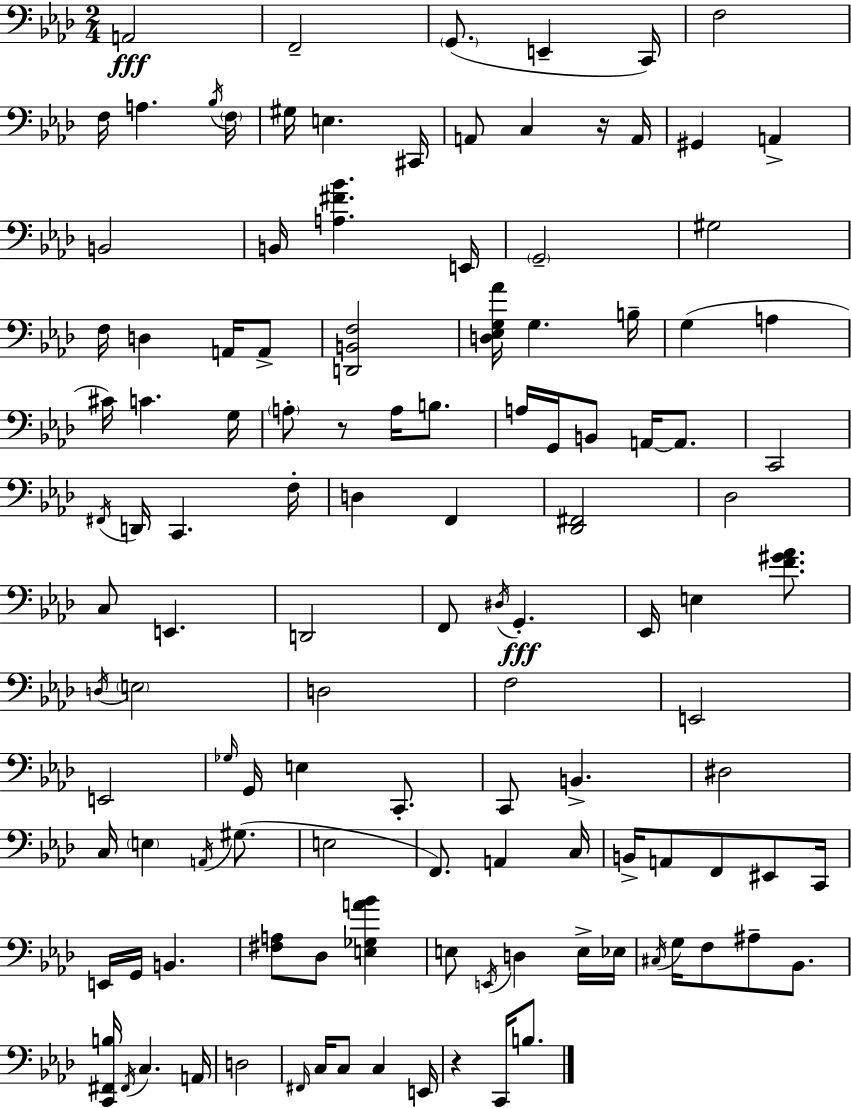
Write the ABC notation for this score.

X:1
T:
M:2/4
L:1/8
K:Ab clef=bass
!fff!=A,,4 | !tenuto!F,,4 | (G,,3/2 !tenuto!=E,,2 C,,/2) | F,4 |
F,/2 =A,3 {/B,/2} F,/2 | ^G,/2 =E,3 ^C,,/2 | =A,, C,2 z/2 =A,,/2 | ^G,,2 !accent!=A,,2 |
=B,,4 | =B,,/2 [=A,^F_B]3 =E,,/2 | !tenuto!G,,4 | ^G,4 |
F,/2 =D,2 =A,,/2 !accent!=A,, | [=D,,=B,,F,]4 | [=D,E,G,A]/2 G,3 !tenuto!=B,/2 | (G,2 =A,2 |
^C/2) =C3 G,/2 | .=A, z =A,/2 =B,3/2 | =A,/2 G,,/2 =B,, =A,,/2- =A,,3/2 | C,,4 |
{/^F,,/2} =D,,/2 C,,3 .=F,/2 | =D,2 F,,2 | [D,,^F,,]4 | D,4 |
C, =E,,3 | =D,,4 | F,, {/^D,/2} !fff!.G,,3 | E,,/2 =E,2 [F^GA]3/2 |
{/=D,/2} =E,4 | =D,4 | F,4 | =E,,4 |
=E,,4 | {_G,/2} =G,,/2 =E,2 .C,,3/2 | C,, !accent!=B,,3 | ^D,4 |
C,/2 =E,2 {/=A,,/2} (^G,3/2 | =E,4 | F,,3/2) =A,,2 C,/2 | !accent!=B,,/2 =A,, F,, ^E,, C,,/2 |
=E,,/2 G,,/2 =B,,3 | [^F,=A,] D, [=E,_G,=AB]2 | =E, {/=E,,/2} =D,2 !accent!=E,/2 _E,/2 | {/^C,/2} G,/2 F, !tenuto!^A, B,,3/2 |
[C,,^F,,=B,]/2 {/^F,,/2} C,3 =A,,/2 | =D,4 | {^F,,/2} C,/2 C, C,2 =E,,/2 | z2 C,,/2 =B,3/2 |]